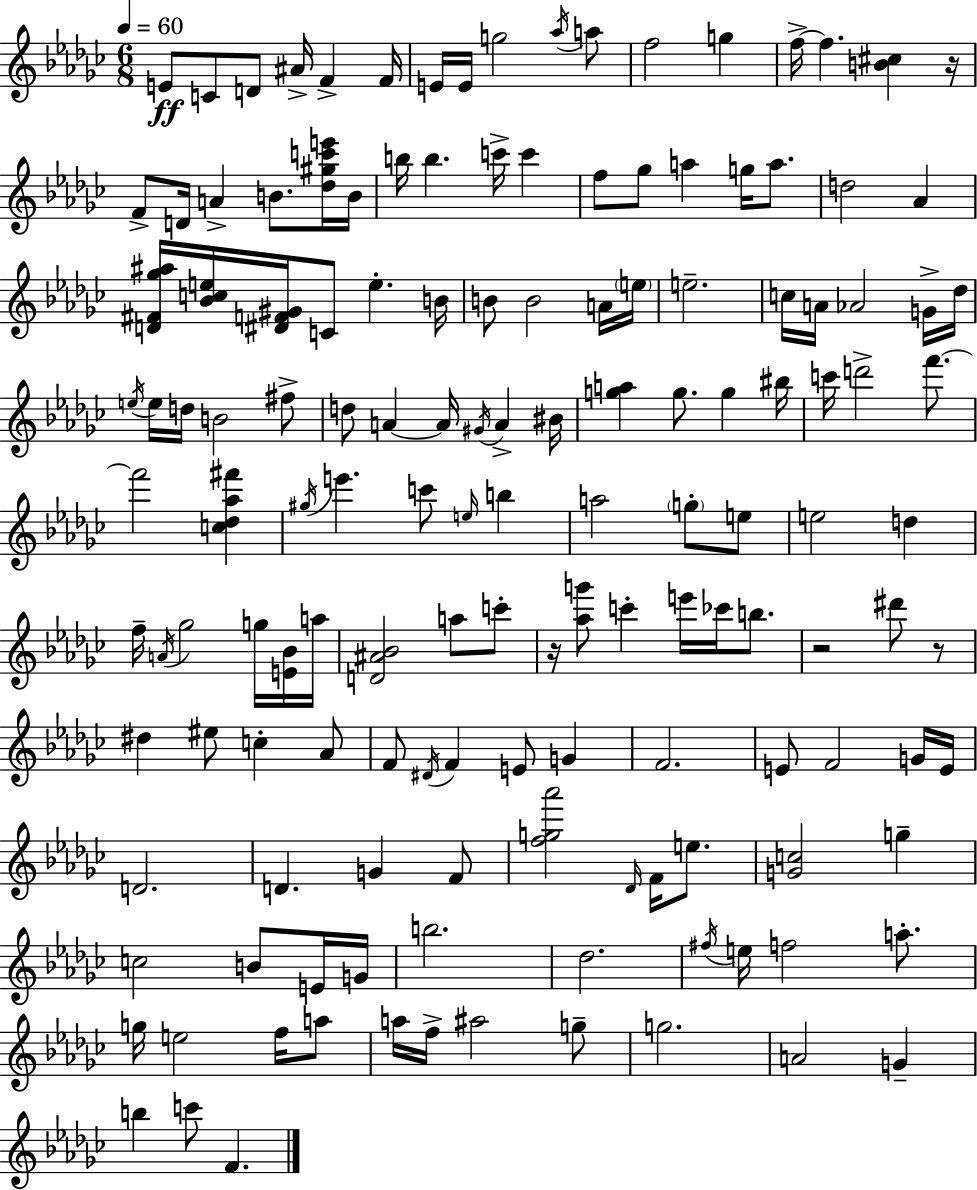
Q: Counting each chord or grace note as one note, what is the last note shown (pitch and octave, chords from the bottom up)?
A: F4